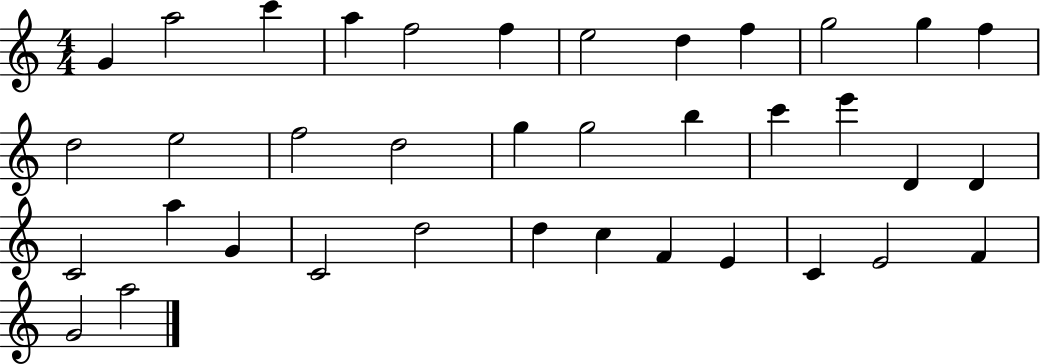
G4/q A5/h C6/q A5/q F5/h F5/q E5/h D5/q F5/q G5/h G5/q F5/q D5/h E5/h F5/h D5/h G5/q G5/h B5/q C6/q E6/q D4/q D4/q C4/h A5/q G4/q C4/h D5/h D5/q C5/q F4/q E4/q C4/q E4/h F4/q G4/h A5/h